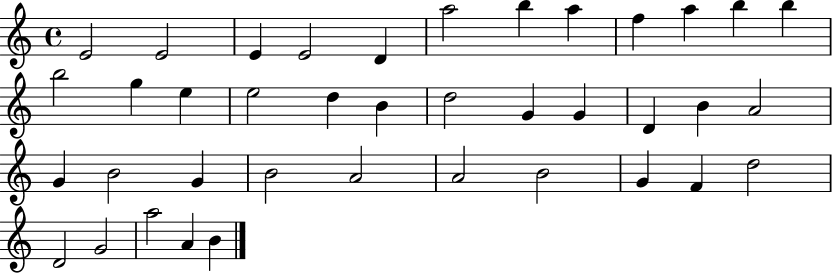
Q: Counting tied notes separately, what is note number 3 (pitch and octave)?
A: E4